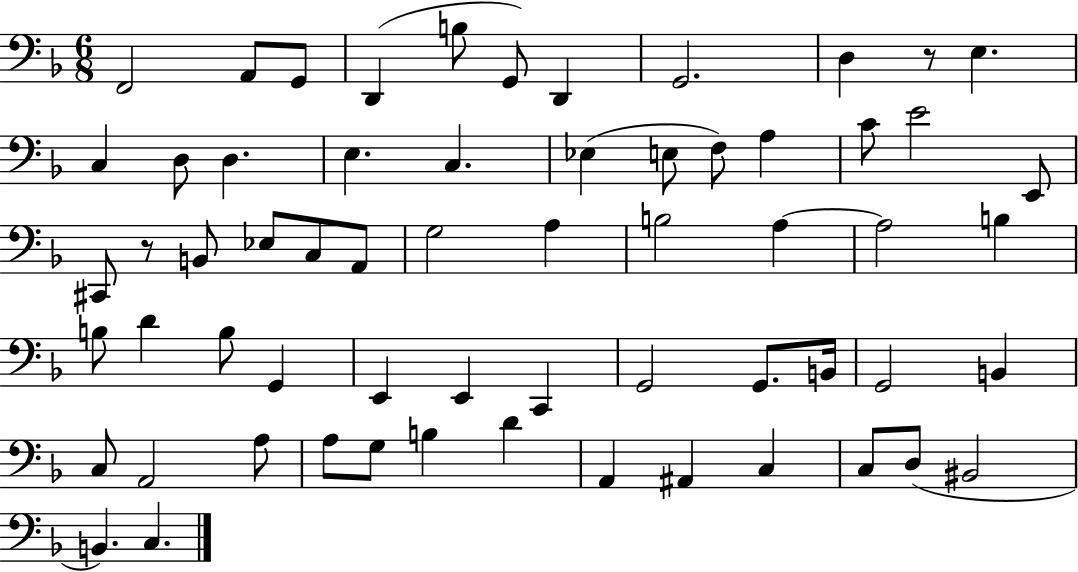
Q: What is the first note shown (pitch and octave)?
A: F2